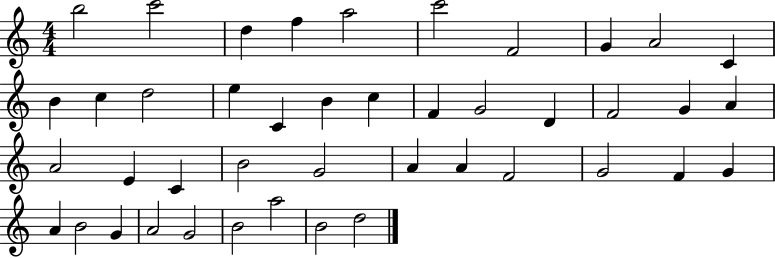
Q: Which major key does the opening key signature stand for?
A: C major